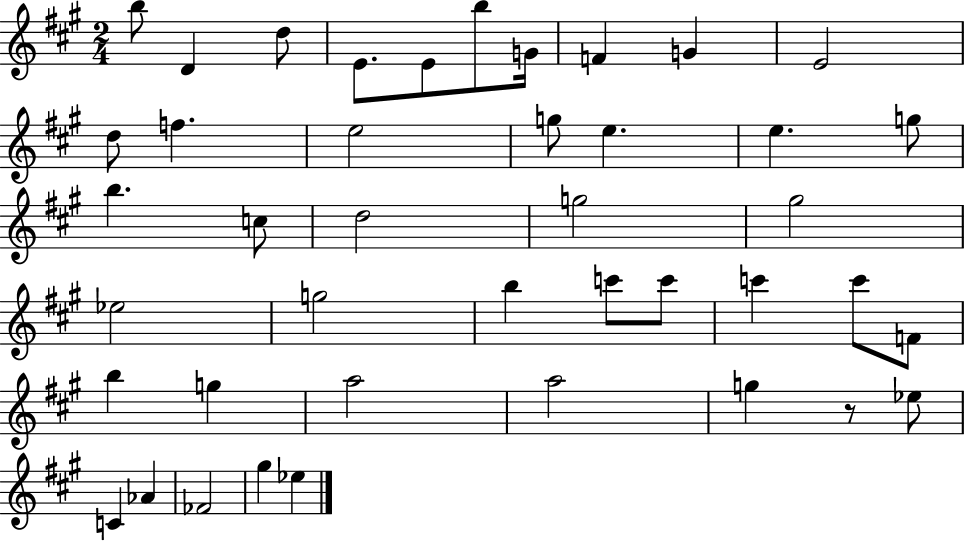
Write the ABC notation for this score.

X:1
T:
M:2/4
L:1/8
K:A
b D2 d | E3/2 E b =G/2 | =F2 =G2 | E4 |
d =f3 | e4 | =g e3 | e3 =g |
b3 =c | d4 | =g4 | g4 |
_e4 | =g4 | b2 =c' =c' | =c'2 =c' =F |
b2 =g2 | a4 | a4 | =g2 z _e |
=C2 _A2 | _F4 | g2 _e2 |]